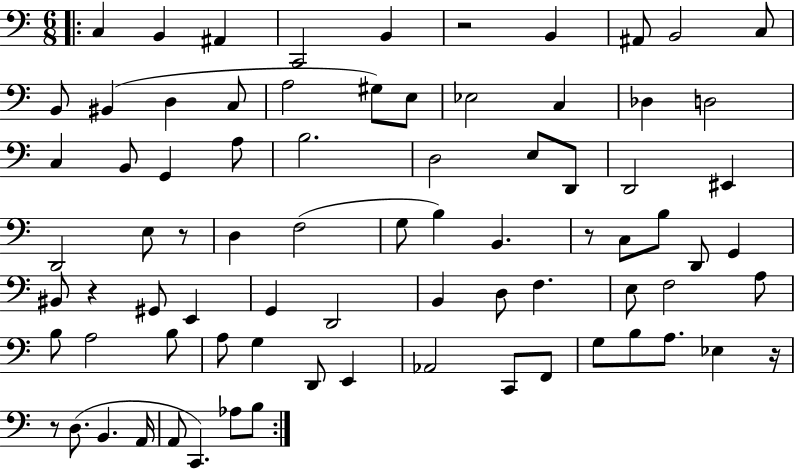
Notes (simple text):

C3/q B2/q A#2/q C2/h B2/q R/h B2/q A#2/e B2/h C3/e B2/e B#2/q D3/q C3/e A3/h G#3/e E3/e Eb3/h C3/q Db3/q D3/h C3/q B2/e G2/q A3/e B3/h. D3/h E3/e D2/e D2/h E#2/q D2/h E3/e R/e D3/q F3/h G3/e B3/q B2/q. R/e C3/e B3/e D2/e G2/q B#2/e R/q G#2/e E2/q G2/q D2/h B2/q D3/e F3/q. E3/e F3/h A3/e B3/e A3/h B3/e A3/e G3/q D2/e E2/q Ab2/h C2/e F2/e G3/e B3/e A3/e. Eb3/q R/s R/e D3/e. B2/q. A2/s A2/e C2/q. Ab3/e B3/e